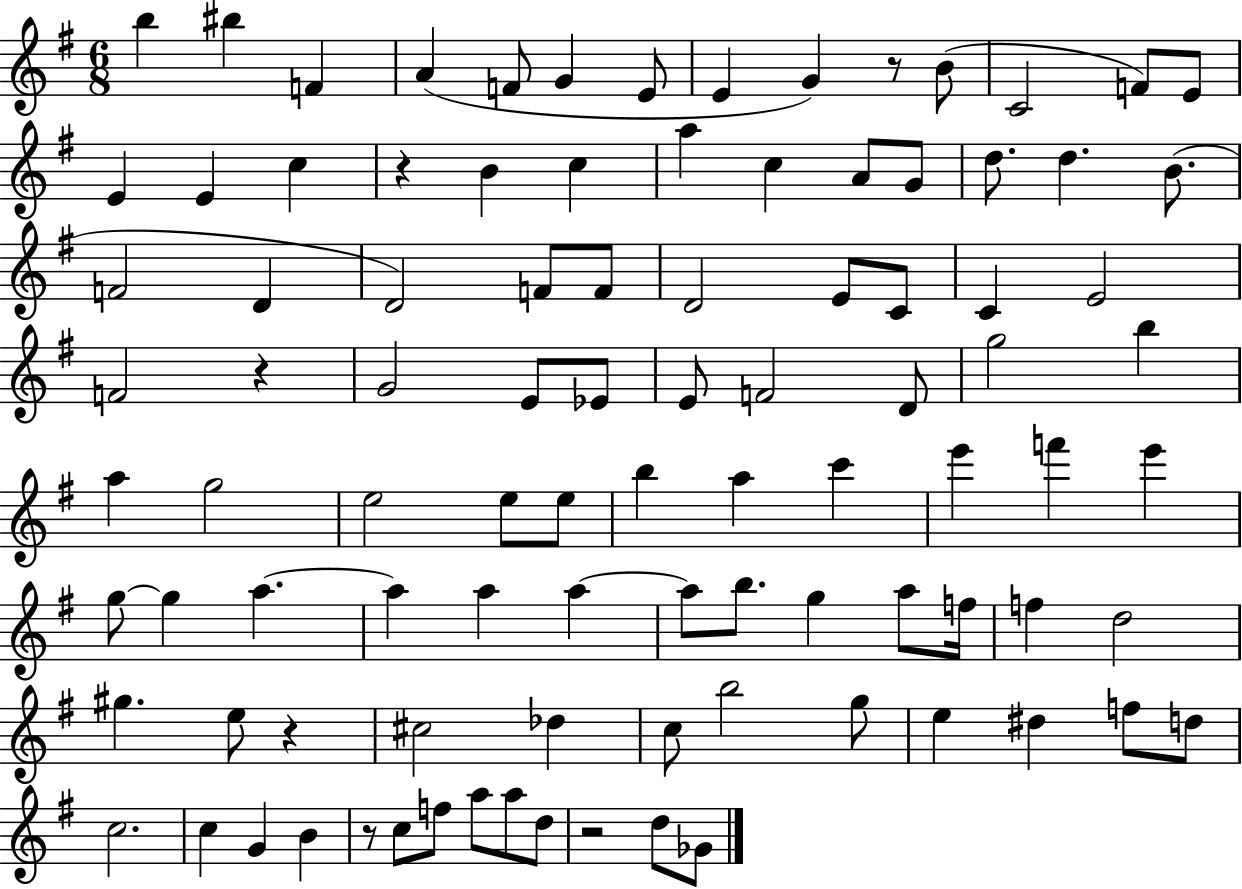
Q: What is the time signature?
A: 6/8